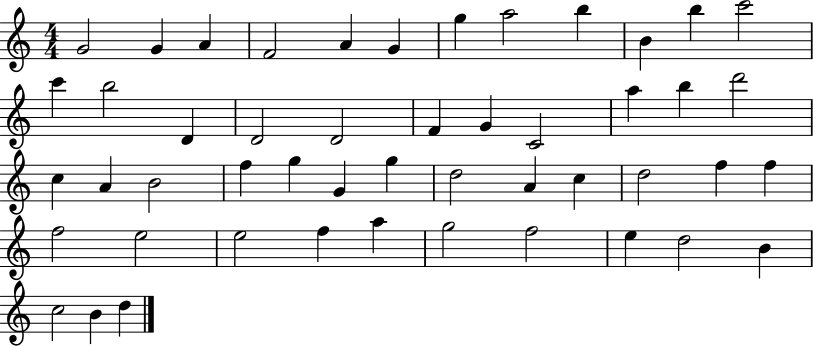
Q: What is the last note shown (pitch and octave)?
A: D5